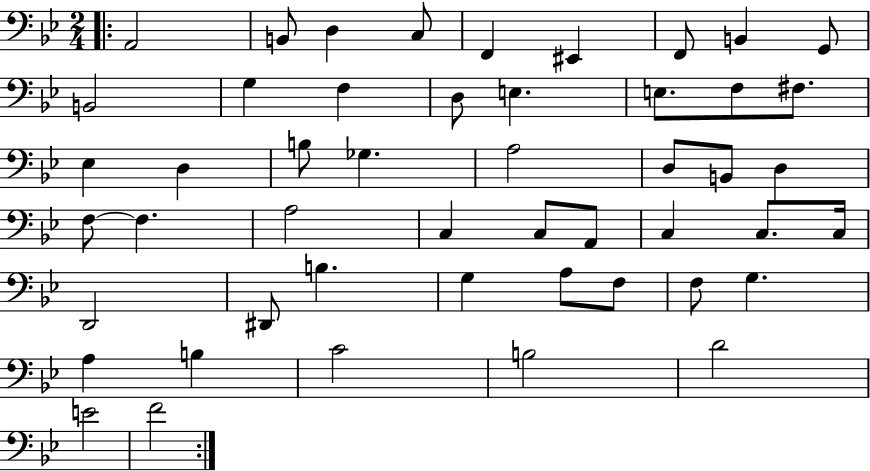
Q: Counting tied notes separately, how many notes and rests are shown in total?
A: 49